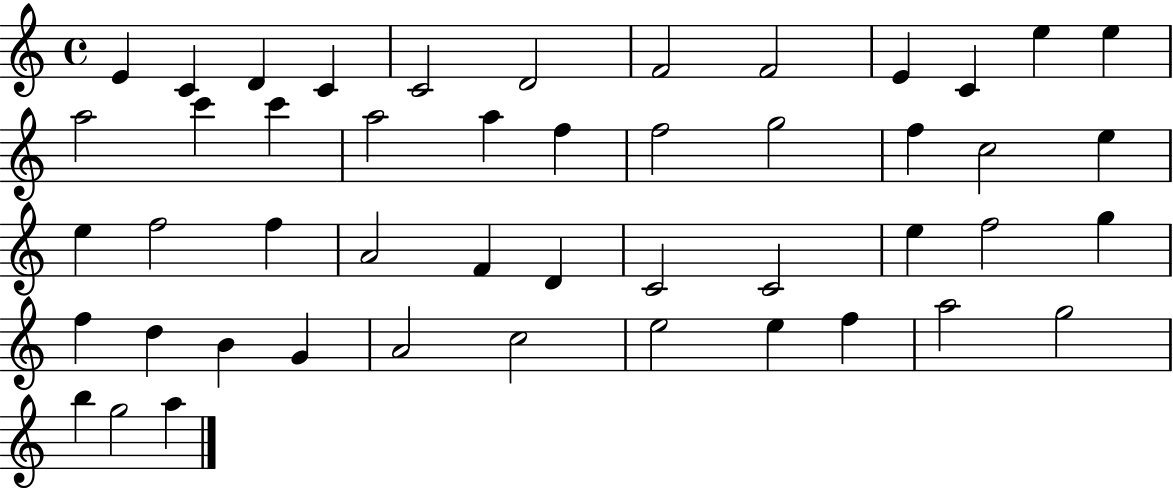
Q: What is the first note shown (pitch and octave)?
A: E4